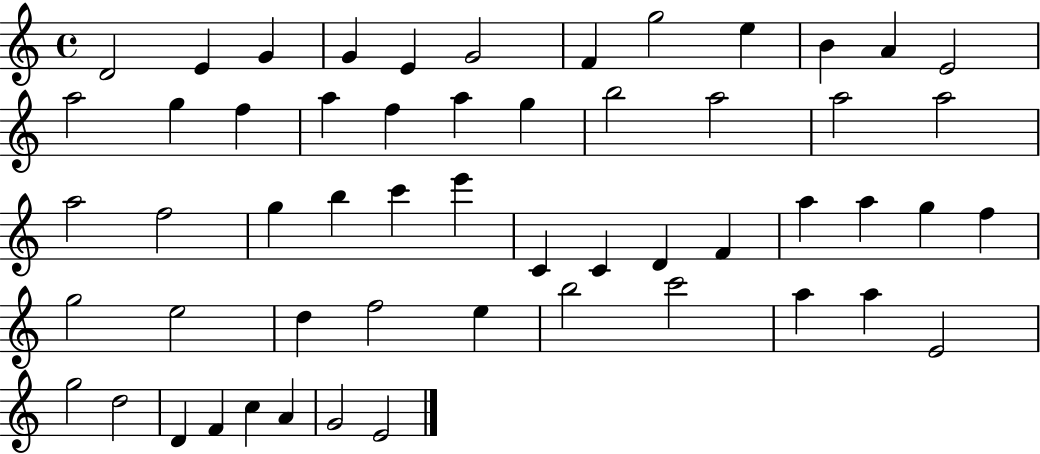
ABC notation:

X:1
T:
M:C
L:1/8
K:C
D4 E2 G2 | G2 E2 G4 | F2 g4 e2 | B2 A2 E4 |
a4 g2 f2 | a2 f2 a2 g2 | b4 a4 | a4 a4 |
a4 f4 | g2 b2 c'2 e'2 | C2 C2 D2 F2 | a2 a2 g2 f2 |
g4 e4 | d2 f4 e2 | b4 c'4 | a2 a2 E4 |
g4 d4 | D2 F2 c2 A2 | G4 E4 |]